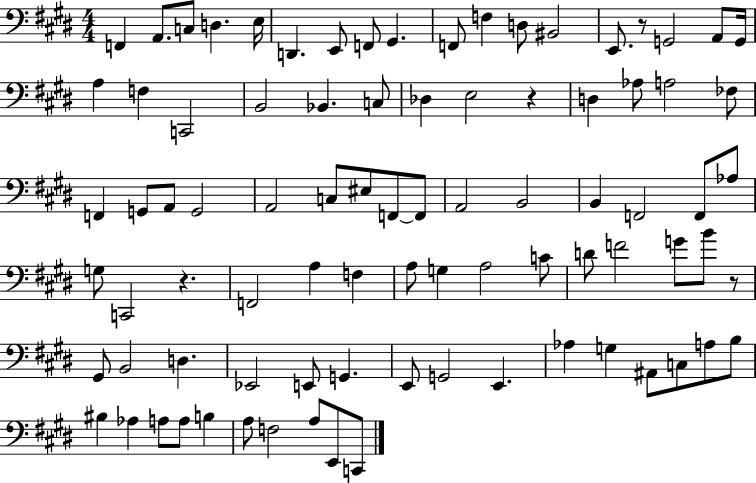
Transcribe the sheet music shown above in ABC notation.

X:1
T:
M:4/4
L:1/8
K:E clef=bass
=F,,2 A,,3/2 =C, =D,3 E,/2 | =D,,3 E,, =F,, G,,3 | =F,, =F,2 =D, ^B,,4 | E,,3/2 z =G,,4 A,, =G,,/2 |
A,2 =F,2 =C,,4 | B,,4 _B,,3 =C, | _D,2 E,4 z2 | =D,2 _A, =A,4 _F, |
=F,,2 =G,, A,, =G,,4 | A,,4 =C, ^E, =F,,- =F,, | A,,4 B,,4 | B,,2 =F,,4 =F,, _A, |
=G, =C,,4 z3 | =F,,4 A,2 =F,2 | A, =G,2 A,4 =C | =D =F4 =G B z |
G,, B,,4 =D,3 | _E,,4 =E,, =G,,3 | E,, =G,,4 E,,3 | _A,2 =G,2 ^A,, =C, =A, B, |
^B,2 _A,2 =A, =A, =B,2 | A, =F,4 A, E,, =C,, |]